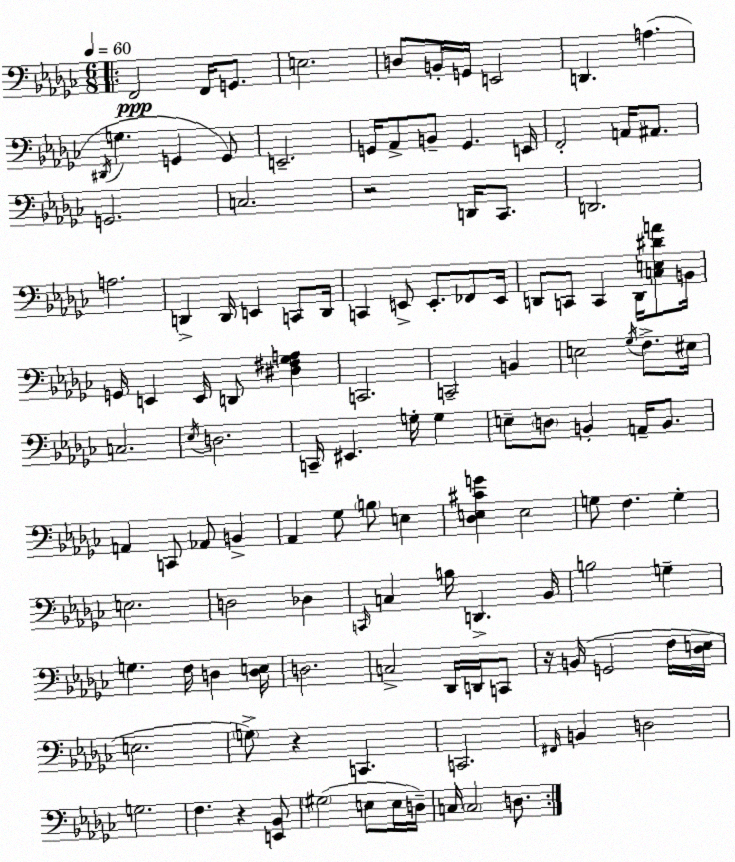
X:1
T:
M:6/8
L:1/8
Q:1/4=60
K:Ebm clef=bass
|: !ppp!F,,4 F,,/2 =G,,3/2 | =E,6 | =D, .=B,,/2 =G,,/2 =E,,4 | =D,,3 (=A,3 |
{/^D,,/2} =G,3 =G,,2 =G,,) | !tenuto!=E,,6 | =G,,/2 !accent!A,, !tenuto!=B,, =G,,3 =E,,/2 | .F,,4 =A,,/2 ^A,,3/2 |
=G,,6 | =C,6 | z4 =D,,/2 C,,3/2 | =D,,6 |
=A,6 | !accent!=D,,2 =D,,/2 =E,,2 =C,, =D,,/2 | =C,,2 !accent!=E,, .=E,,3/2 _F,, =E,,/2 | =D,, =C,, =C,,2 =D,,/2 [=C,=E,^D=A] =B,,/2 |
=G,,/2 =E,,2 =E,,/2 =D,, [^D,^F,_G,=A,]2 | =C,,6 | !tenuto!=C,,4 =B,,2 | =E,4 {/G,/2} !accent!F,3/2 ^E,/2 |
=C,6 | {/E,/2} =D,6 | !tenuto!=C,,/2 ^E,,3 .=G,/2 =G,2 | !tenuto!=E, =D, .=B,,2 !tenuto!=A,,/2 =B,,3/2 |
=A,,2 =C,, _A,, !accent!=B,,2 | A,,2 G, =B, =E,2 | [D,=E,^C=G]2 =E,4 | =G, F,3 .=G,2 |
=E,6 | =D,4 _D,2 | {=C,,/2} =C,2 =B,/2 !accent!=D,,3 _B,,/2 | =B,4 !tenuto!=G,2 |
=G,3 F,/2 =D,2 [=D,=E,]/2 | =D,6 | !accent!=C,4 D,,/2 =D,,/2 =C,, | z/2 (=B,,/2 =G,,4 F,/2 [D,=E,]/2 |
=E,6 | !accent!=G,) z2 =C,,3 | =C,,6 | {^F,,/2} =B,,2 =D,4 |
=G,6 | F,3 z2 [=E,,B,,] | (^G,4 =E, =E,/2 !tenuto!=D,/2) | =C,/2 =C,4 =D,3/2 :|